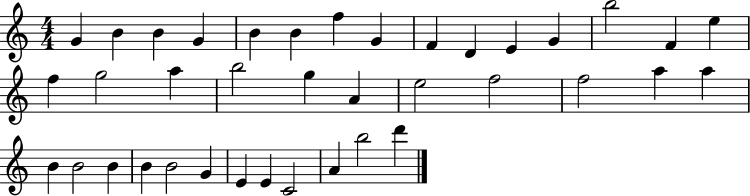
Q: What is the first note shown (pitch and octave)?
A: G4